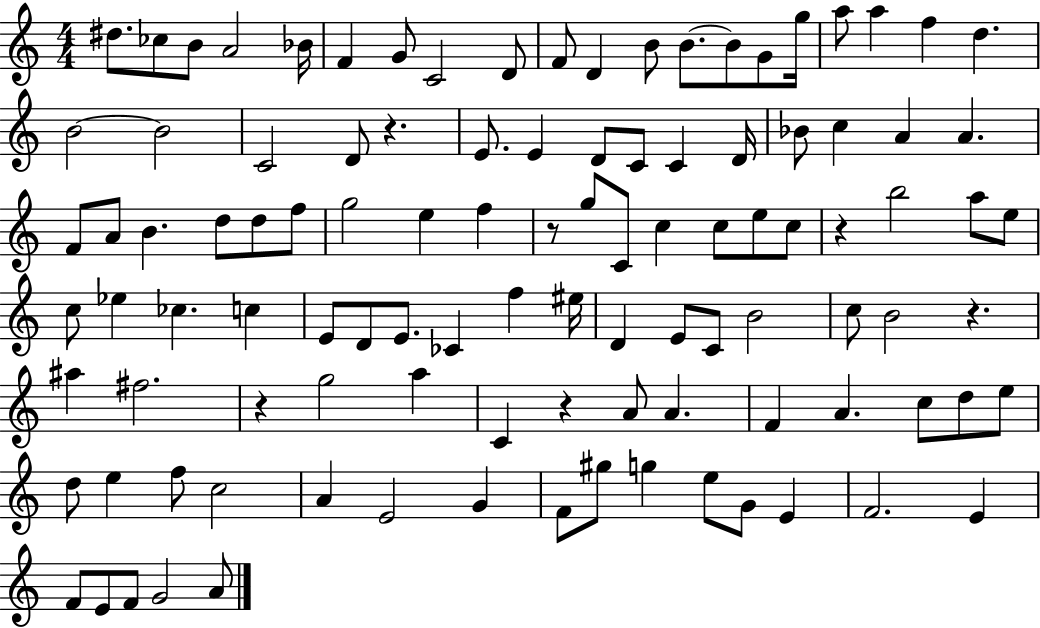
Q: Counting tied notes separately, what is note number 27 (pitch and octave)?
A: D4